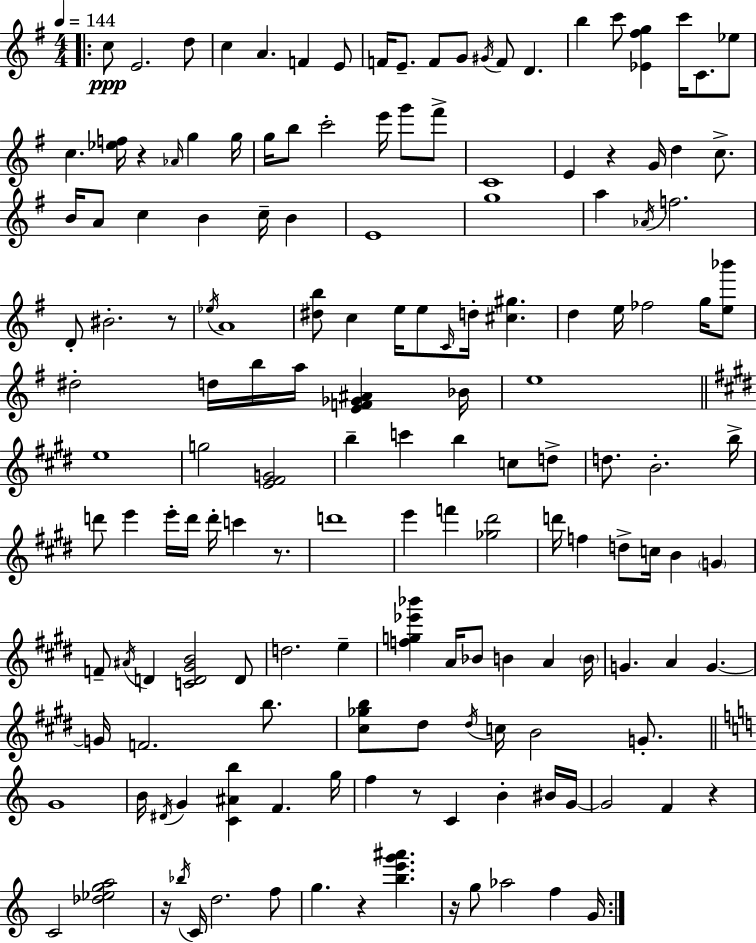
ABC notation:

X:1
T:
M:4/4
L:1/8
Q:1/4=144
K:Em
|: !ppp!c E6 d | c2 A3 =F2 E | =F/2 !tenuto!E3/2 =F G {/^G/2} =F D3 | b2 c' [_Efg]2 c'/2 C3/2 _e |
c3 [_e=f]/2 z2 {_A/2} g2 g/2 | g/2 b .c'4 e'/2 g' !accent!f' | C8 | E2 z2 G/2 d2 !accent!c3/2 |
B/2 A c2 B2 !tenuto!c/2 B2 | E8 | g8 | a2 {/_A/2} =f6 |
.D .^B6 z | {/_e/2} A8 | [^db] c2 e/2 e {C/2} .=d/2 [^c^g]3 | d2 e/2 _f4 g/2 [e_b'] |
.^d4 =d/2 b/2 a/2 [E=F_G^A]2 _B/2 | e8 ||
K:E
e8 | =g4 [EF=G]4 | !tenuto!b2 =c'2 b2 =c !accent!=d | =d3/2 .B6 !accent!b/2 |
=d' e'2 .e'/2 =d'/2 .=d'/2 =c'2 z3/2 | =d'8 | e'2 =f'2 [_gd']4 | =d'/2 =f2 !accent!=d =c/2 B2 =G2 |
!tenuto!=F {/^A/2} =D2 [=C=DGB]4 =D | =d6 !tenuto!e2 | [=f=g_e'_b']2 A/2 _B =B2 A2 =B/2 | =G3 A2 =G3- |
=G/2 =F6 b3/2 | [c_gb] d {/d/2} =c/2 B4 .=G3/2 ||
K:C
G8 | B/2 {/^D/2} G2 [C^Ab]2 F3 g/2 | f2 z C2 .B2 ^B/2 G/2- | G4 F2 z2 |
C4 [_d_ega]4 | z/2 {/_b/2} C/2 d6 f | g3 z2 [be'g'^a']3 | z/2 g _a4 f2 G/2 :|